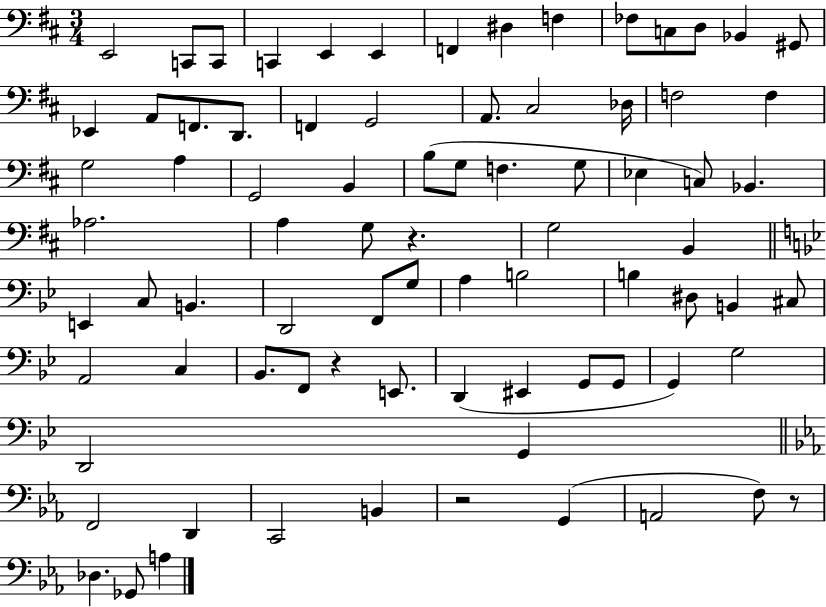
X:1
T:
M:3/4
L:1/8
K:D clef=bass
E,,4 =C,, =C,, | =C,,2 E,,2 E,,2 | =F,,2 ^D,2 =F,2 | _F, =C, D, _B,,2 ^G,, |
_E,,2 A,, =F,,3/2 D,,3/2 | =F,,2 G,,4 | A,,3/2 C,4 _D,/2 | =F,4 =F,2 |
G,4 A,2 | G,,4 B,,2 | (B, G, =F,3 G, | _E,2 =C,) _B,,3 |
_A,6 | A,2 G, z3 | G,4 B,,2 ||
K:Bb clef=bass
=E,,2 C, =B,,3 | D,,4 F,, G, | A,2 =B,4 | =B,2 ^D, =B,,2 ^C, |
A,,4 C,2 | B,,3/2 F,, z2 =E,,3/2 | (D,,2 ^E,,2 G,, G,, | G,,2) G,4 |
D,,4 G,,2 ||
K:Eb clef=bass
F,,4 D,,2 | C,,4 =B,,2 | z4 (G,,2 | =A,,4 F,) z |
_D,3 _G,, =A,2 |]